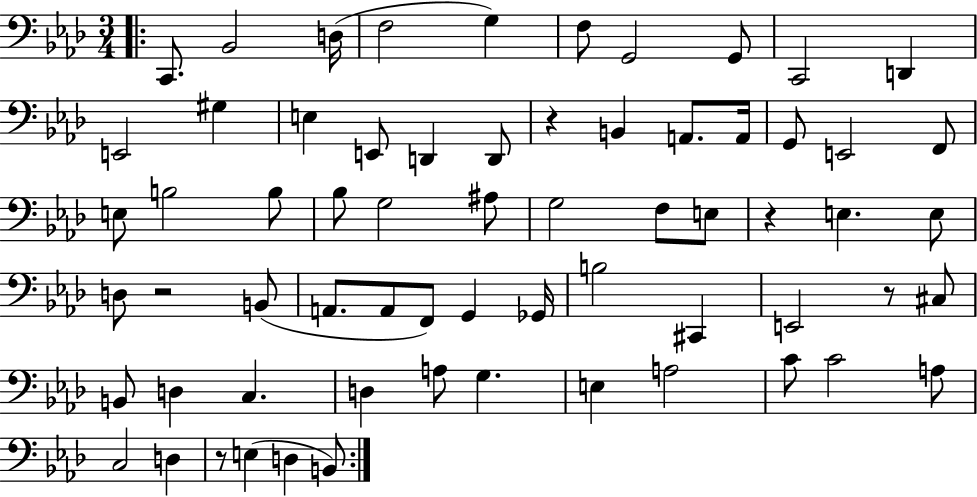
{
  \clef bass
  \numericTimeSignature
  \time 3/4
  \key aes \major
  \repeat volta 2 { \bar ".|:" c,8. bes,2 d16( | f2 g4) | f8 g,2 g,8 | c,2 d,4 | \break e,2 gis4 | e4 e,8 d,4 d,8 | r4 b,4 a,8. a,16 | g,8 e,2 f,8 | \break e8 b2 b8 | bes8 g2 ais8 | g2 f8 e8 | r4 e4. e8 | \break d8 r2 b,8( | a,8. a,8 f,8) g,4 ges,16 | b2 cis,4 | e,2 r8 cis8 | \break b,8 d4 c4. | d4 a8 g4. | e4 a2 | c'8 c'2 a8 | \break c2 d4 | r8 e4( d4 b,8) | }
}